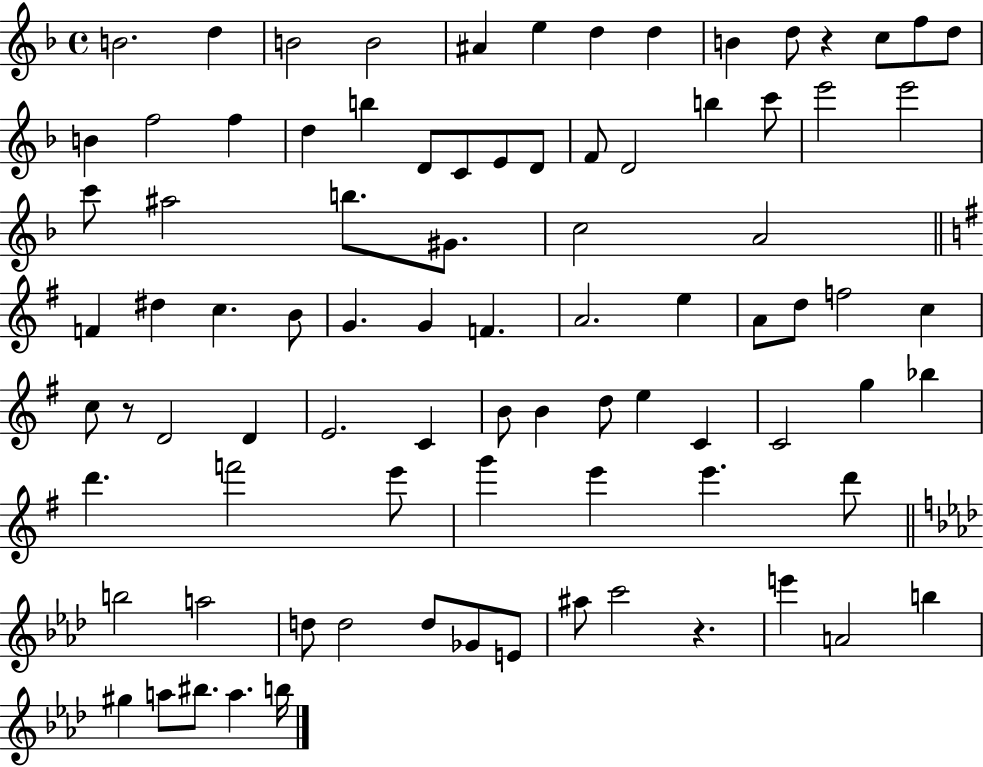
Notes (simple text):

B4/h. D5/q B4/h B4/h A#4/q E5/q D5/q D5/q B4/q D5/e R/q C5/e F5/e D5/e B4/q F5/h F5/q D5/q B5/q D4/e C4/e E4/e D4/e F4/e D4/h B5/q C6/e E6/h E6/h C6/e A#5/h B5/e. G#4/e. C5/h A4/h F4/q D#5/q C5/q. B4/e G4/q. G4/q F4/q. A4/h. E5/q A4/e D5/e F5/h C5/q C5/e R/e D4/h D4/q E4/h. C4/q B4/e B4/q D5/e E5/q C4/q C4/h G5/q Bb5/q D6/q. F6/h E6/e G6/q E6/q E6/q. D6/e B5/h A5/h D5/e D5/h D5/e Gb4/e E4/e A#5/e C6/h R/q. E6/q A4/h B5/q G#5/q A5/e B#5/e. A5/q. B5/s